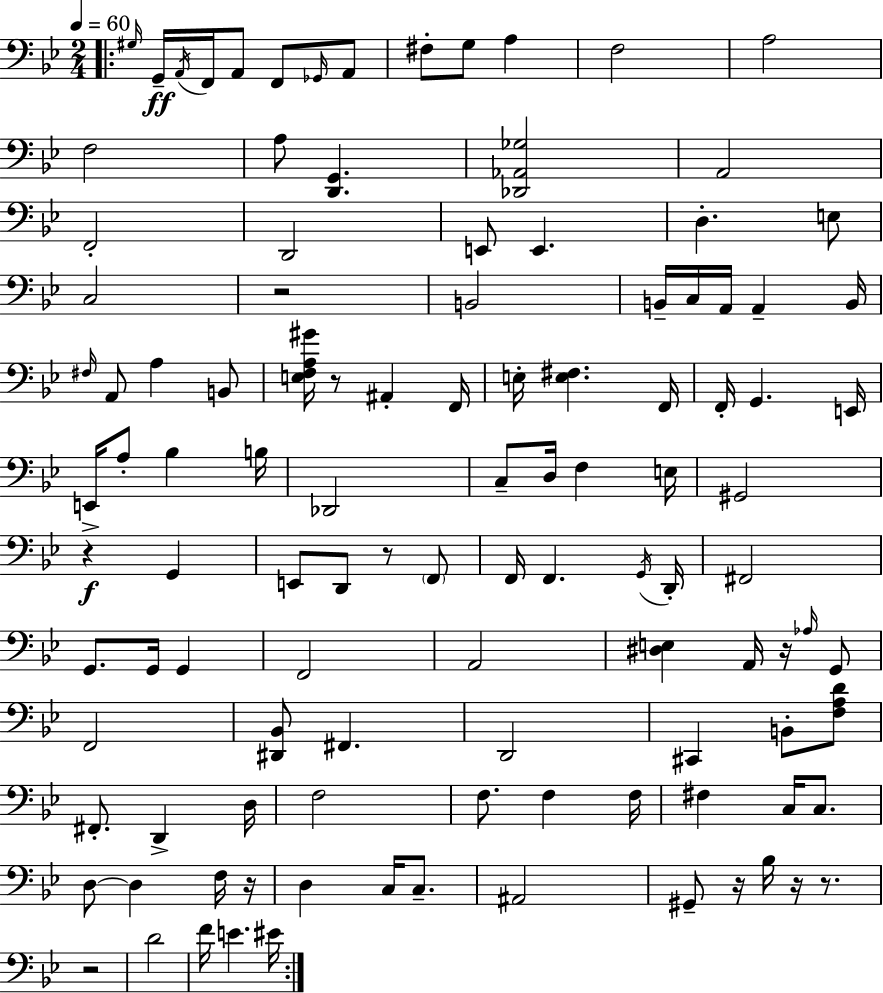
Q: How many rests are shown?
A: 10